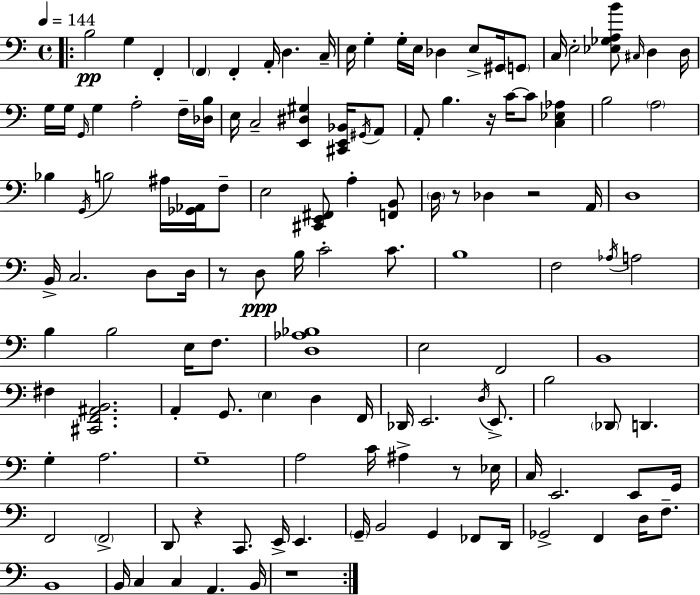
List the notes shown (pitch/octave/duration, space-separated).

B3/h G3/q F2/q F2/q F2/q A2/s D3/q. C3/s E3/s G3/q G3/s E3/s Db3/q E3/e G#2/s G2/e C3/s E3/h [Eb3,Gb3,A3,B4]/e {C#3/s} D3/q D3/s G3/s G3/s {G2/s} G3/q A3/h F3/s [Db3,B3]/s E3/s C3/h [E2,D#3,G#3]/q [C#2,E2,Bb2]/s {G#2/s} A2/e A2/e B3/q. R/s C4/s C4/e [C3,Eb3,Ab3]/q B3/h A3/h Bb3/q {G2/s} B3/h A#3/s [Gb2,Ab2]/s F3/e E3/h [C#2,E2,F#2]/e A3/q [F2,B2]/e D3/s R/e Db3/q R/h A2/s D3/w B2/s C3/h. D3/e D3/s R/e D3/e B3/s C4/h C4/e. B3/w F3/h {Ab3/s} A3/h B3/q B3/h E3/s F3/e. [D3,Ab3,Bb3]/w E3/h F2/h B2/w F#3/q [C#2,F2,A#2,B2]/h. A2/q G2/e. E3/q D3/q F2/s Db2/s E2/h. {D3/s} E2/e. B3/h Db2/e D2/q. G3/q A3/h. G3/w A3/h C4/s A#3/q R/e Eb3/s C3/s E2/h. E2/e G2/s F2/h F2/h D2/e R/q C2/e. E2/s E2/q. G2/s B2/h G2/q Fb2/e D2/s Gb2/h F2/q D3/s F3/e. B2/w B2/s C3/q C3/q A2/q. B2/s R/w